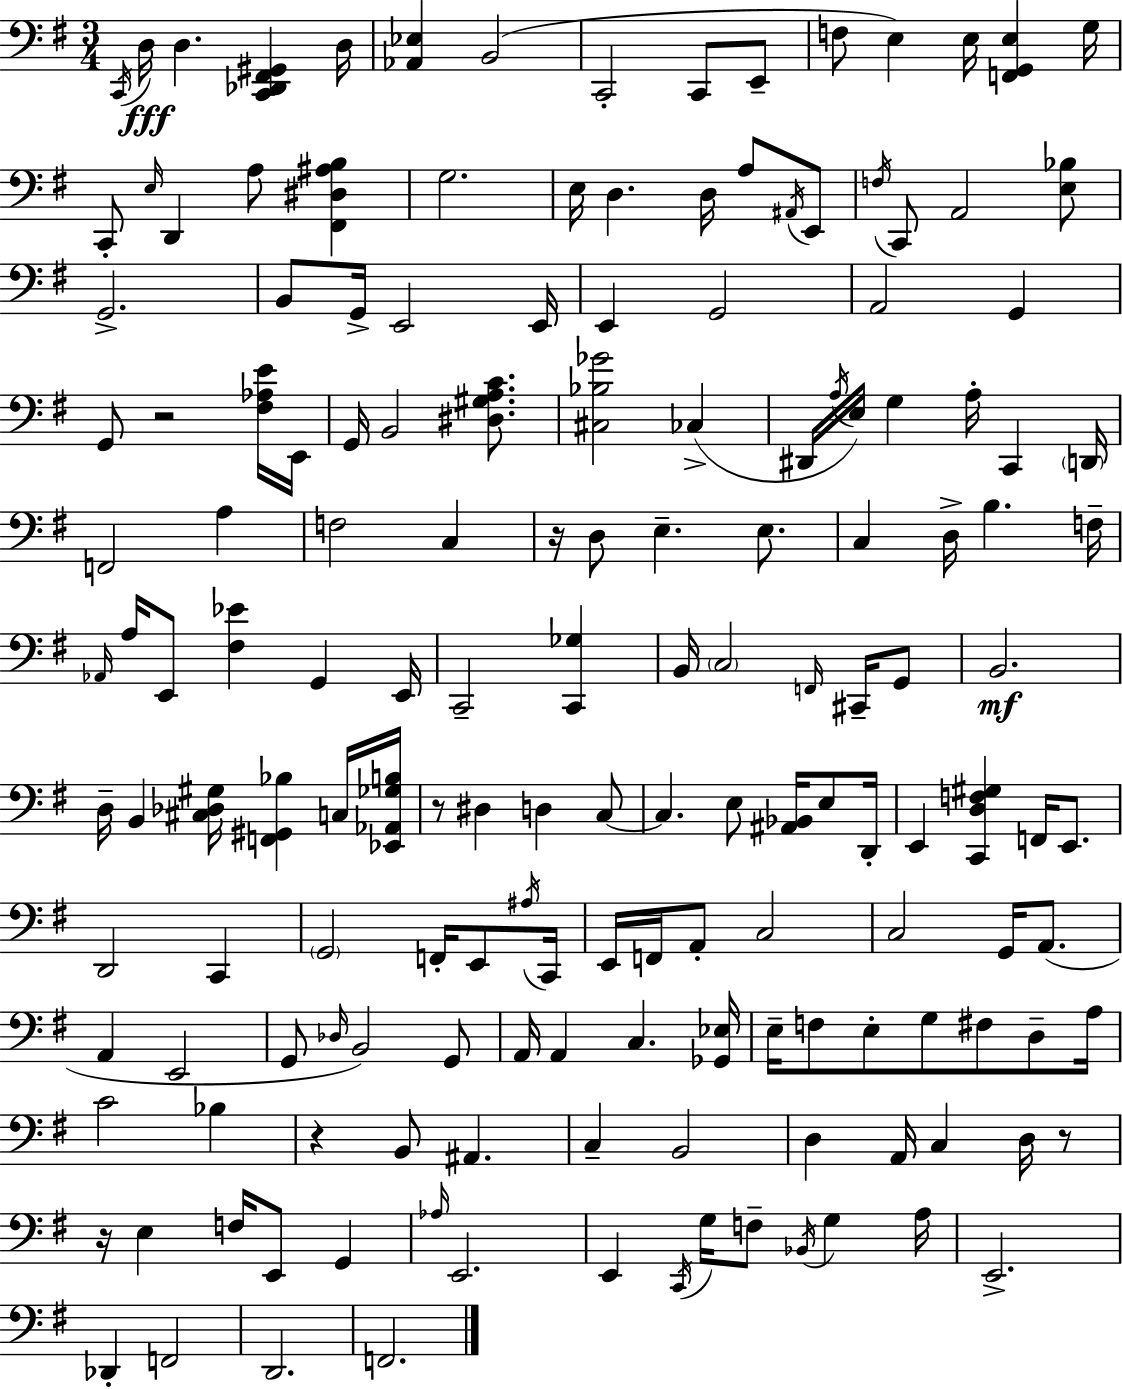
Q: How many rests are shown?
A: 6